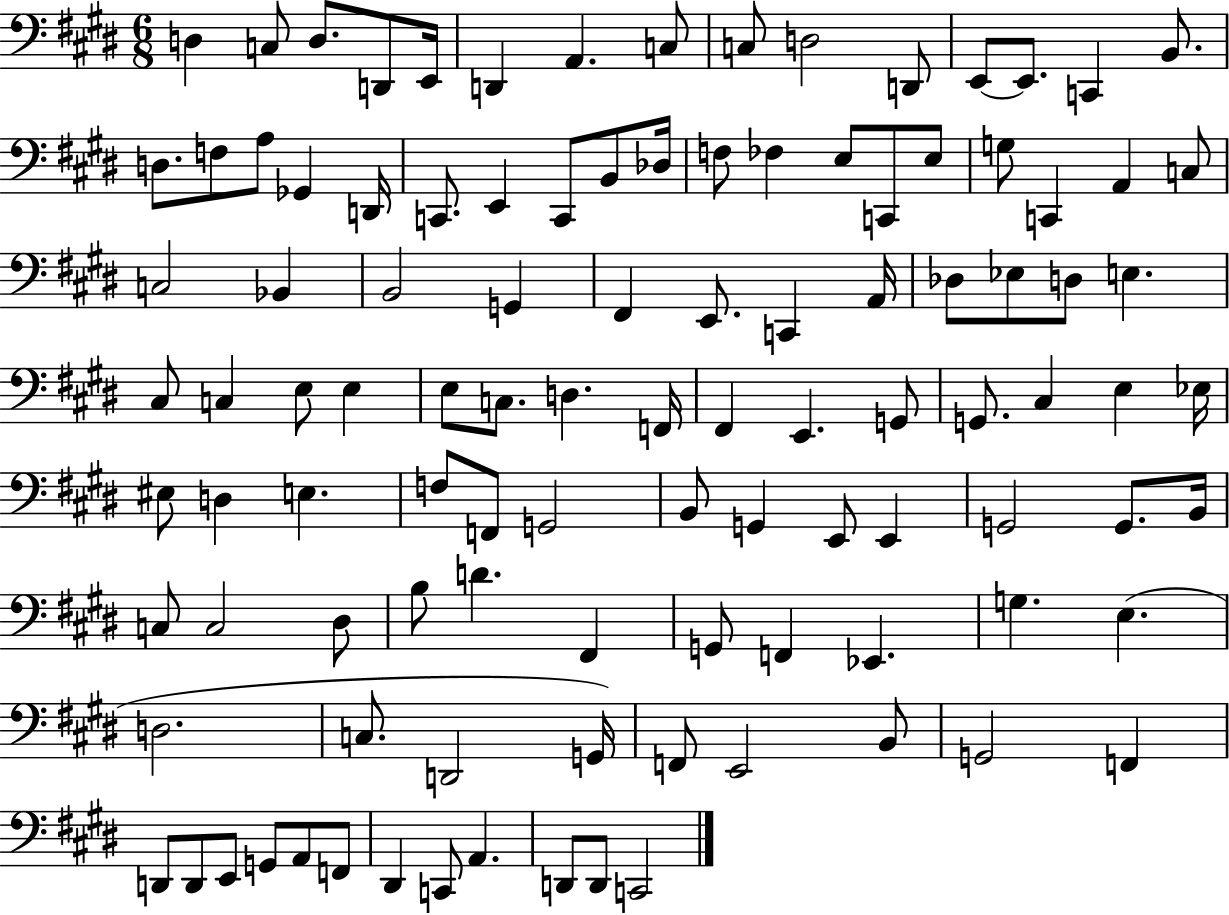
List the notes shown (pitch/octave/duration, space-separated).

D3/q C3/e D3/e. D2/e E2/s D2/q A2/q. C3/e C3/e D3/h D2/e E2/e E2/e. C2/q B2/e. D3/e. F3/e A3/e Gb2/q D2/s C2/e. E2/q C2/e B2/e Db3/s F3/e Fb3/q E3/e C2/e E3/e G3/e C2/q A2/q C3/e C3/h Bb2/q B2/h G2/q F#2/q E2/e. C2/q A2/s Db3/e Eb3/e D3/e E3/q. C#3/e C3/q E3/e E3/q E3/e C3/e. D3/q. F2/s F#2/q E2/q. G2/e G2/e. C#3/q E3/q Eb3/s E#3/e D3/q E3/q. F3/e F2/e G2/h B2/e G2/q E2/e E2/q G2/h G2/e. B2/s C3/e C3/h D#3/e B3/e D4/q. F#2/q G2/e F2/q Eb2/q. G3/q. E3/q. D3/h. C3/e. D2/h G2/s F2/e E2/h B2/e G2/h F2/q D2/e D2/e E2/e G2/e A2/e F2/e D#2/q C2/e A2/q. D2/e D2/e C2/h